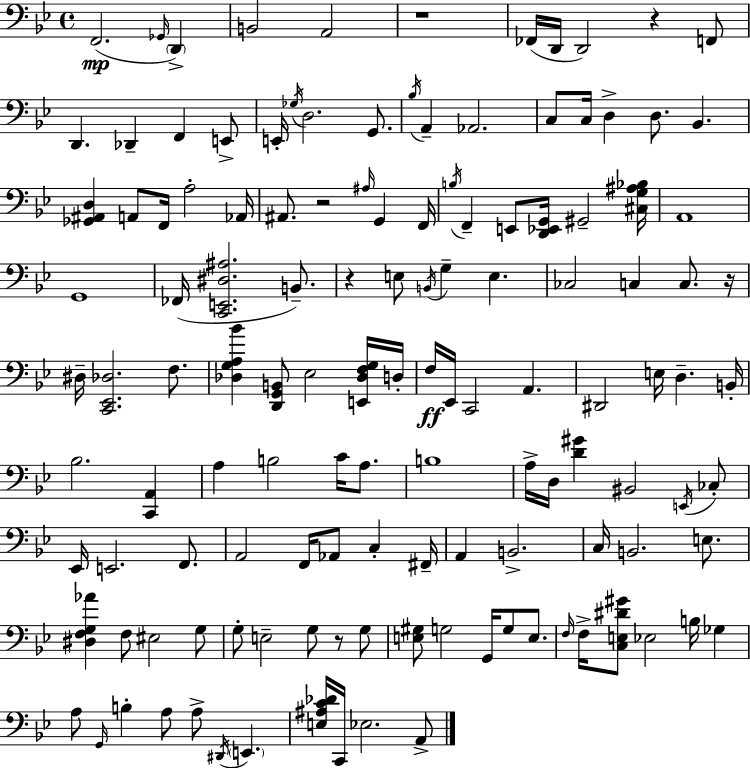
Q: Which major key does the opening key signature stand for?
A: Bb major